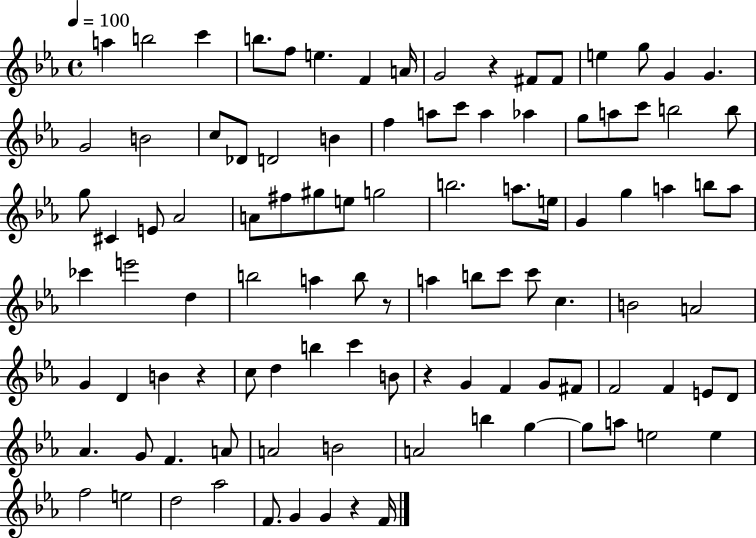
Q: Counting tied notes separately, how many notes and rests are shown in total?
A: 103